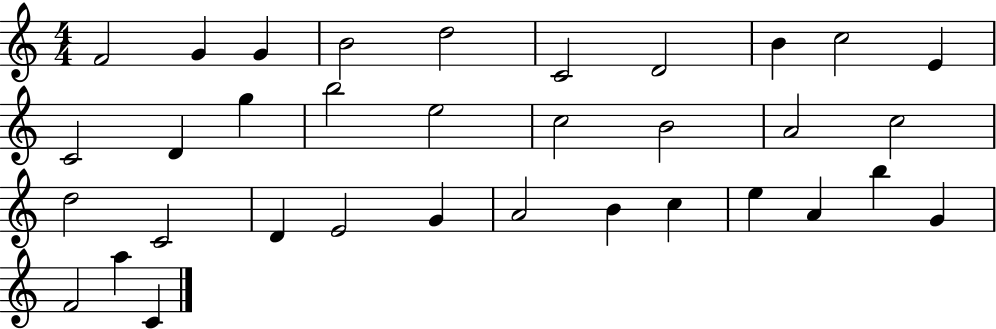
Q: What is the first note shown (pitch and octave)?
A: F4